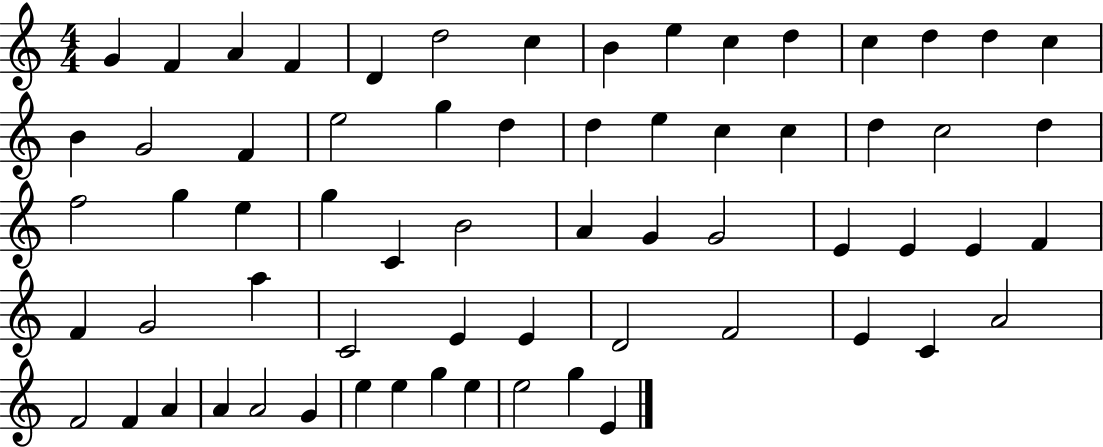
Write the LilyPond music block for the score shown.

{
  \clef treble
  \numericTimeSignature
  \time 4/4
  \key c \major
  g'4 f'4 a'4 f'4 | d'4 d''2 c''4 | b'4 e''4 c''4 d''4 | c''4 d''4 d''4 c''4 | \break b'4 g'2 f'4 | e''2 g''4 d''4 | d''4 e''4 c''4 c''4 | d''4 c''2 d''4 | \break f''2 g''4 e''4 | g''4 c'4 b'2 | a'4 g'4 g'2 | e'4 e'4 e'4 f'4 | \break f'4 g'2 a''4 | c'2 e'4 e'4 | d'2 f'2 | e'4 c'4 a'2 | \break f'2 f'4 a'4 | a'4 a'2 g'4 | e''4 e''4 g''4 e''4 | e''2 g''4 e'4 | \break \bar "|."
}